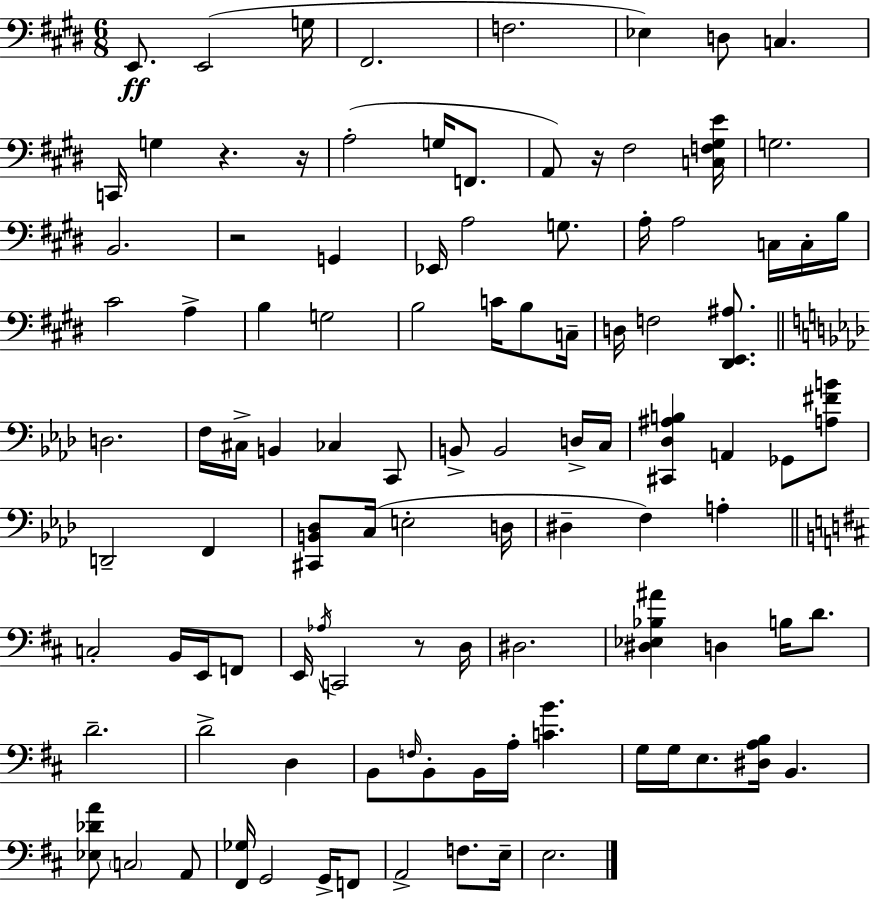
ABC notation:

X:1
T:
M:6/8
L:1/8
K:E clef=bass
!ff!E,,3/2 (E,,4 =G,/2 | F,,6 | =F,6 | _E,2) =D, =C,3 |
=C,,/2 =G,2 z3 z/2 | (.A,4 =G,/2 =F,,3/2 | A,,) z/2 F,4 [=C,=F,G,E]/2 | =G,6 |
B,,6 | z4 =G,,2 | _E,,/2 A,4 =G,3/2 | .A,/2 A,4 =C,/2 .=C,/2 B,/2 |
C4 !accent!A,2 | B,2 =G,4 | B,4 =C/2 B, !tenuto!=C,/2 | =D,/2 =F,4 [^D,,E,,^A,]3/2 ||
K:Fm clef=bass
=D,6 | F,/2 !accent!^C,/2 =B,,2 _C,2 =C,, | !accent!=B,, =B,,4 !accent!=D,/2 C,/2 | [^C,,D,^A,=B,]2 =A,,2 _G,, [=A,^F=B] |
!tenuto!=D,,4 F,,2 | [^C,,=B,,D,] (=C,/2 .=E,4 =D,/2 | !tenuto!^D,2 F,2) .=A,2 ||
K:Bm clef=bass
.=C,4 B,,/2 E,,/2 =F,, | E,,/2 {/_A,/2} =C,,4 z D,/2 | ^D,6 | [^D,_E,_B,^A]2 =D,2 =B,/2 =D3/2 |
!tenuto!D6 | !accent!D4 D,2 | B,, {=F,/2} .B,, B,,/2 .A,/2 [=CB]3 | G,/2 G,/2 E,3/2 [^D,A,B,]/2 B,,3 |
[_E,_DA] =C,4 A,, | [F,,_G,]/2 =G,,4 !accent!=G,,/2 =F,, | !accent!A,,4 =F,3/2 !tenuto!E,/2 | E,6 |]